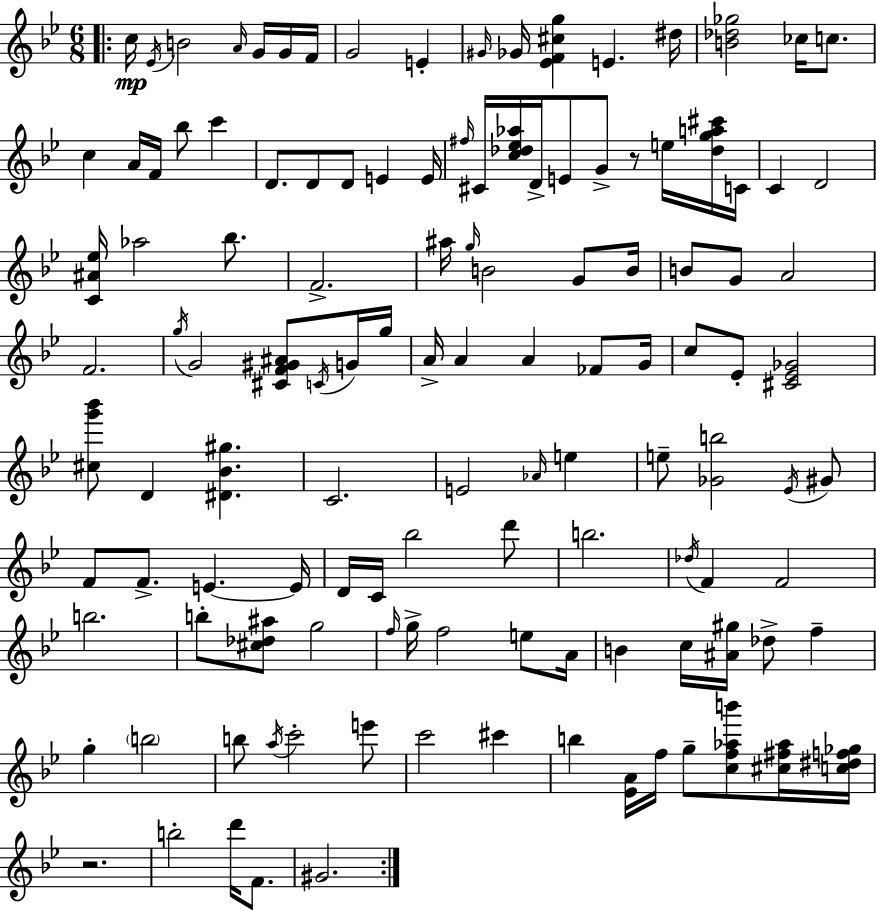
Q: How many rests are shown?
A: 2